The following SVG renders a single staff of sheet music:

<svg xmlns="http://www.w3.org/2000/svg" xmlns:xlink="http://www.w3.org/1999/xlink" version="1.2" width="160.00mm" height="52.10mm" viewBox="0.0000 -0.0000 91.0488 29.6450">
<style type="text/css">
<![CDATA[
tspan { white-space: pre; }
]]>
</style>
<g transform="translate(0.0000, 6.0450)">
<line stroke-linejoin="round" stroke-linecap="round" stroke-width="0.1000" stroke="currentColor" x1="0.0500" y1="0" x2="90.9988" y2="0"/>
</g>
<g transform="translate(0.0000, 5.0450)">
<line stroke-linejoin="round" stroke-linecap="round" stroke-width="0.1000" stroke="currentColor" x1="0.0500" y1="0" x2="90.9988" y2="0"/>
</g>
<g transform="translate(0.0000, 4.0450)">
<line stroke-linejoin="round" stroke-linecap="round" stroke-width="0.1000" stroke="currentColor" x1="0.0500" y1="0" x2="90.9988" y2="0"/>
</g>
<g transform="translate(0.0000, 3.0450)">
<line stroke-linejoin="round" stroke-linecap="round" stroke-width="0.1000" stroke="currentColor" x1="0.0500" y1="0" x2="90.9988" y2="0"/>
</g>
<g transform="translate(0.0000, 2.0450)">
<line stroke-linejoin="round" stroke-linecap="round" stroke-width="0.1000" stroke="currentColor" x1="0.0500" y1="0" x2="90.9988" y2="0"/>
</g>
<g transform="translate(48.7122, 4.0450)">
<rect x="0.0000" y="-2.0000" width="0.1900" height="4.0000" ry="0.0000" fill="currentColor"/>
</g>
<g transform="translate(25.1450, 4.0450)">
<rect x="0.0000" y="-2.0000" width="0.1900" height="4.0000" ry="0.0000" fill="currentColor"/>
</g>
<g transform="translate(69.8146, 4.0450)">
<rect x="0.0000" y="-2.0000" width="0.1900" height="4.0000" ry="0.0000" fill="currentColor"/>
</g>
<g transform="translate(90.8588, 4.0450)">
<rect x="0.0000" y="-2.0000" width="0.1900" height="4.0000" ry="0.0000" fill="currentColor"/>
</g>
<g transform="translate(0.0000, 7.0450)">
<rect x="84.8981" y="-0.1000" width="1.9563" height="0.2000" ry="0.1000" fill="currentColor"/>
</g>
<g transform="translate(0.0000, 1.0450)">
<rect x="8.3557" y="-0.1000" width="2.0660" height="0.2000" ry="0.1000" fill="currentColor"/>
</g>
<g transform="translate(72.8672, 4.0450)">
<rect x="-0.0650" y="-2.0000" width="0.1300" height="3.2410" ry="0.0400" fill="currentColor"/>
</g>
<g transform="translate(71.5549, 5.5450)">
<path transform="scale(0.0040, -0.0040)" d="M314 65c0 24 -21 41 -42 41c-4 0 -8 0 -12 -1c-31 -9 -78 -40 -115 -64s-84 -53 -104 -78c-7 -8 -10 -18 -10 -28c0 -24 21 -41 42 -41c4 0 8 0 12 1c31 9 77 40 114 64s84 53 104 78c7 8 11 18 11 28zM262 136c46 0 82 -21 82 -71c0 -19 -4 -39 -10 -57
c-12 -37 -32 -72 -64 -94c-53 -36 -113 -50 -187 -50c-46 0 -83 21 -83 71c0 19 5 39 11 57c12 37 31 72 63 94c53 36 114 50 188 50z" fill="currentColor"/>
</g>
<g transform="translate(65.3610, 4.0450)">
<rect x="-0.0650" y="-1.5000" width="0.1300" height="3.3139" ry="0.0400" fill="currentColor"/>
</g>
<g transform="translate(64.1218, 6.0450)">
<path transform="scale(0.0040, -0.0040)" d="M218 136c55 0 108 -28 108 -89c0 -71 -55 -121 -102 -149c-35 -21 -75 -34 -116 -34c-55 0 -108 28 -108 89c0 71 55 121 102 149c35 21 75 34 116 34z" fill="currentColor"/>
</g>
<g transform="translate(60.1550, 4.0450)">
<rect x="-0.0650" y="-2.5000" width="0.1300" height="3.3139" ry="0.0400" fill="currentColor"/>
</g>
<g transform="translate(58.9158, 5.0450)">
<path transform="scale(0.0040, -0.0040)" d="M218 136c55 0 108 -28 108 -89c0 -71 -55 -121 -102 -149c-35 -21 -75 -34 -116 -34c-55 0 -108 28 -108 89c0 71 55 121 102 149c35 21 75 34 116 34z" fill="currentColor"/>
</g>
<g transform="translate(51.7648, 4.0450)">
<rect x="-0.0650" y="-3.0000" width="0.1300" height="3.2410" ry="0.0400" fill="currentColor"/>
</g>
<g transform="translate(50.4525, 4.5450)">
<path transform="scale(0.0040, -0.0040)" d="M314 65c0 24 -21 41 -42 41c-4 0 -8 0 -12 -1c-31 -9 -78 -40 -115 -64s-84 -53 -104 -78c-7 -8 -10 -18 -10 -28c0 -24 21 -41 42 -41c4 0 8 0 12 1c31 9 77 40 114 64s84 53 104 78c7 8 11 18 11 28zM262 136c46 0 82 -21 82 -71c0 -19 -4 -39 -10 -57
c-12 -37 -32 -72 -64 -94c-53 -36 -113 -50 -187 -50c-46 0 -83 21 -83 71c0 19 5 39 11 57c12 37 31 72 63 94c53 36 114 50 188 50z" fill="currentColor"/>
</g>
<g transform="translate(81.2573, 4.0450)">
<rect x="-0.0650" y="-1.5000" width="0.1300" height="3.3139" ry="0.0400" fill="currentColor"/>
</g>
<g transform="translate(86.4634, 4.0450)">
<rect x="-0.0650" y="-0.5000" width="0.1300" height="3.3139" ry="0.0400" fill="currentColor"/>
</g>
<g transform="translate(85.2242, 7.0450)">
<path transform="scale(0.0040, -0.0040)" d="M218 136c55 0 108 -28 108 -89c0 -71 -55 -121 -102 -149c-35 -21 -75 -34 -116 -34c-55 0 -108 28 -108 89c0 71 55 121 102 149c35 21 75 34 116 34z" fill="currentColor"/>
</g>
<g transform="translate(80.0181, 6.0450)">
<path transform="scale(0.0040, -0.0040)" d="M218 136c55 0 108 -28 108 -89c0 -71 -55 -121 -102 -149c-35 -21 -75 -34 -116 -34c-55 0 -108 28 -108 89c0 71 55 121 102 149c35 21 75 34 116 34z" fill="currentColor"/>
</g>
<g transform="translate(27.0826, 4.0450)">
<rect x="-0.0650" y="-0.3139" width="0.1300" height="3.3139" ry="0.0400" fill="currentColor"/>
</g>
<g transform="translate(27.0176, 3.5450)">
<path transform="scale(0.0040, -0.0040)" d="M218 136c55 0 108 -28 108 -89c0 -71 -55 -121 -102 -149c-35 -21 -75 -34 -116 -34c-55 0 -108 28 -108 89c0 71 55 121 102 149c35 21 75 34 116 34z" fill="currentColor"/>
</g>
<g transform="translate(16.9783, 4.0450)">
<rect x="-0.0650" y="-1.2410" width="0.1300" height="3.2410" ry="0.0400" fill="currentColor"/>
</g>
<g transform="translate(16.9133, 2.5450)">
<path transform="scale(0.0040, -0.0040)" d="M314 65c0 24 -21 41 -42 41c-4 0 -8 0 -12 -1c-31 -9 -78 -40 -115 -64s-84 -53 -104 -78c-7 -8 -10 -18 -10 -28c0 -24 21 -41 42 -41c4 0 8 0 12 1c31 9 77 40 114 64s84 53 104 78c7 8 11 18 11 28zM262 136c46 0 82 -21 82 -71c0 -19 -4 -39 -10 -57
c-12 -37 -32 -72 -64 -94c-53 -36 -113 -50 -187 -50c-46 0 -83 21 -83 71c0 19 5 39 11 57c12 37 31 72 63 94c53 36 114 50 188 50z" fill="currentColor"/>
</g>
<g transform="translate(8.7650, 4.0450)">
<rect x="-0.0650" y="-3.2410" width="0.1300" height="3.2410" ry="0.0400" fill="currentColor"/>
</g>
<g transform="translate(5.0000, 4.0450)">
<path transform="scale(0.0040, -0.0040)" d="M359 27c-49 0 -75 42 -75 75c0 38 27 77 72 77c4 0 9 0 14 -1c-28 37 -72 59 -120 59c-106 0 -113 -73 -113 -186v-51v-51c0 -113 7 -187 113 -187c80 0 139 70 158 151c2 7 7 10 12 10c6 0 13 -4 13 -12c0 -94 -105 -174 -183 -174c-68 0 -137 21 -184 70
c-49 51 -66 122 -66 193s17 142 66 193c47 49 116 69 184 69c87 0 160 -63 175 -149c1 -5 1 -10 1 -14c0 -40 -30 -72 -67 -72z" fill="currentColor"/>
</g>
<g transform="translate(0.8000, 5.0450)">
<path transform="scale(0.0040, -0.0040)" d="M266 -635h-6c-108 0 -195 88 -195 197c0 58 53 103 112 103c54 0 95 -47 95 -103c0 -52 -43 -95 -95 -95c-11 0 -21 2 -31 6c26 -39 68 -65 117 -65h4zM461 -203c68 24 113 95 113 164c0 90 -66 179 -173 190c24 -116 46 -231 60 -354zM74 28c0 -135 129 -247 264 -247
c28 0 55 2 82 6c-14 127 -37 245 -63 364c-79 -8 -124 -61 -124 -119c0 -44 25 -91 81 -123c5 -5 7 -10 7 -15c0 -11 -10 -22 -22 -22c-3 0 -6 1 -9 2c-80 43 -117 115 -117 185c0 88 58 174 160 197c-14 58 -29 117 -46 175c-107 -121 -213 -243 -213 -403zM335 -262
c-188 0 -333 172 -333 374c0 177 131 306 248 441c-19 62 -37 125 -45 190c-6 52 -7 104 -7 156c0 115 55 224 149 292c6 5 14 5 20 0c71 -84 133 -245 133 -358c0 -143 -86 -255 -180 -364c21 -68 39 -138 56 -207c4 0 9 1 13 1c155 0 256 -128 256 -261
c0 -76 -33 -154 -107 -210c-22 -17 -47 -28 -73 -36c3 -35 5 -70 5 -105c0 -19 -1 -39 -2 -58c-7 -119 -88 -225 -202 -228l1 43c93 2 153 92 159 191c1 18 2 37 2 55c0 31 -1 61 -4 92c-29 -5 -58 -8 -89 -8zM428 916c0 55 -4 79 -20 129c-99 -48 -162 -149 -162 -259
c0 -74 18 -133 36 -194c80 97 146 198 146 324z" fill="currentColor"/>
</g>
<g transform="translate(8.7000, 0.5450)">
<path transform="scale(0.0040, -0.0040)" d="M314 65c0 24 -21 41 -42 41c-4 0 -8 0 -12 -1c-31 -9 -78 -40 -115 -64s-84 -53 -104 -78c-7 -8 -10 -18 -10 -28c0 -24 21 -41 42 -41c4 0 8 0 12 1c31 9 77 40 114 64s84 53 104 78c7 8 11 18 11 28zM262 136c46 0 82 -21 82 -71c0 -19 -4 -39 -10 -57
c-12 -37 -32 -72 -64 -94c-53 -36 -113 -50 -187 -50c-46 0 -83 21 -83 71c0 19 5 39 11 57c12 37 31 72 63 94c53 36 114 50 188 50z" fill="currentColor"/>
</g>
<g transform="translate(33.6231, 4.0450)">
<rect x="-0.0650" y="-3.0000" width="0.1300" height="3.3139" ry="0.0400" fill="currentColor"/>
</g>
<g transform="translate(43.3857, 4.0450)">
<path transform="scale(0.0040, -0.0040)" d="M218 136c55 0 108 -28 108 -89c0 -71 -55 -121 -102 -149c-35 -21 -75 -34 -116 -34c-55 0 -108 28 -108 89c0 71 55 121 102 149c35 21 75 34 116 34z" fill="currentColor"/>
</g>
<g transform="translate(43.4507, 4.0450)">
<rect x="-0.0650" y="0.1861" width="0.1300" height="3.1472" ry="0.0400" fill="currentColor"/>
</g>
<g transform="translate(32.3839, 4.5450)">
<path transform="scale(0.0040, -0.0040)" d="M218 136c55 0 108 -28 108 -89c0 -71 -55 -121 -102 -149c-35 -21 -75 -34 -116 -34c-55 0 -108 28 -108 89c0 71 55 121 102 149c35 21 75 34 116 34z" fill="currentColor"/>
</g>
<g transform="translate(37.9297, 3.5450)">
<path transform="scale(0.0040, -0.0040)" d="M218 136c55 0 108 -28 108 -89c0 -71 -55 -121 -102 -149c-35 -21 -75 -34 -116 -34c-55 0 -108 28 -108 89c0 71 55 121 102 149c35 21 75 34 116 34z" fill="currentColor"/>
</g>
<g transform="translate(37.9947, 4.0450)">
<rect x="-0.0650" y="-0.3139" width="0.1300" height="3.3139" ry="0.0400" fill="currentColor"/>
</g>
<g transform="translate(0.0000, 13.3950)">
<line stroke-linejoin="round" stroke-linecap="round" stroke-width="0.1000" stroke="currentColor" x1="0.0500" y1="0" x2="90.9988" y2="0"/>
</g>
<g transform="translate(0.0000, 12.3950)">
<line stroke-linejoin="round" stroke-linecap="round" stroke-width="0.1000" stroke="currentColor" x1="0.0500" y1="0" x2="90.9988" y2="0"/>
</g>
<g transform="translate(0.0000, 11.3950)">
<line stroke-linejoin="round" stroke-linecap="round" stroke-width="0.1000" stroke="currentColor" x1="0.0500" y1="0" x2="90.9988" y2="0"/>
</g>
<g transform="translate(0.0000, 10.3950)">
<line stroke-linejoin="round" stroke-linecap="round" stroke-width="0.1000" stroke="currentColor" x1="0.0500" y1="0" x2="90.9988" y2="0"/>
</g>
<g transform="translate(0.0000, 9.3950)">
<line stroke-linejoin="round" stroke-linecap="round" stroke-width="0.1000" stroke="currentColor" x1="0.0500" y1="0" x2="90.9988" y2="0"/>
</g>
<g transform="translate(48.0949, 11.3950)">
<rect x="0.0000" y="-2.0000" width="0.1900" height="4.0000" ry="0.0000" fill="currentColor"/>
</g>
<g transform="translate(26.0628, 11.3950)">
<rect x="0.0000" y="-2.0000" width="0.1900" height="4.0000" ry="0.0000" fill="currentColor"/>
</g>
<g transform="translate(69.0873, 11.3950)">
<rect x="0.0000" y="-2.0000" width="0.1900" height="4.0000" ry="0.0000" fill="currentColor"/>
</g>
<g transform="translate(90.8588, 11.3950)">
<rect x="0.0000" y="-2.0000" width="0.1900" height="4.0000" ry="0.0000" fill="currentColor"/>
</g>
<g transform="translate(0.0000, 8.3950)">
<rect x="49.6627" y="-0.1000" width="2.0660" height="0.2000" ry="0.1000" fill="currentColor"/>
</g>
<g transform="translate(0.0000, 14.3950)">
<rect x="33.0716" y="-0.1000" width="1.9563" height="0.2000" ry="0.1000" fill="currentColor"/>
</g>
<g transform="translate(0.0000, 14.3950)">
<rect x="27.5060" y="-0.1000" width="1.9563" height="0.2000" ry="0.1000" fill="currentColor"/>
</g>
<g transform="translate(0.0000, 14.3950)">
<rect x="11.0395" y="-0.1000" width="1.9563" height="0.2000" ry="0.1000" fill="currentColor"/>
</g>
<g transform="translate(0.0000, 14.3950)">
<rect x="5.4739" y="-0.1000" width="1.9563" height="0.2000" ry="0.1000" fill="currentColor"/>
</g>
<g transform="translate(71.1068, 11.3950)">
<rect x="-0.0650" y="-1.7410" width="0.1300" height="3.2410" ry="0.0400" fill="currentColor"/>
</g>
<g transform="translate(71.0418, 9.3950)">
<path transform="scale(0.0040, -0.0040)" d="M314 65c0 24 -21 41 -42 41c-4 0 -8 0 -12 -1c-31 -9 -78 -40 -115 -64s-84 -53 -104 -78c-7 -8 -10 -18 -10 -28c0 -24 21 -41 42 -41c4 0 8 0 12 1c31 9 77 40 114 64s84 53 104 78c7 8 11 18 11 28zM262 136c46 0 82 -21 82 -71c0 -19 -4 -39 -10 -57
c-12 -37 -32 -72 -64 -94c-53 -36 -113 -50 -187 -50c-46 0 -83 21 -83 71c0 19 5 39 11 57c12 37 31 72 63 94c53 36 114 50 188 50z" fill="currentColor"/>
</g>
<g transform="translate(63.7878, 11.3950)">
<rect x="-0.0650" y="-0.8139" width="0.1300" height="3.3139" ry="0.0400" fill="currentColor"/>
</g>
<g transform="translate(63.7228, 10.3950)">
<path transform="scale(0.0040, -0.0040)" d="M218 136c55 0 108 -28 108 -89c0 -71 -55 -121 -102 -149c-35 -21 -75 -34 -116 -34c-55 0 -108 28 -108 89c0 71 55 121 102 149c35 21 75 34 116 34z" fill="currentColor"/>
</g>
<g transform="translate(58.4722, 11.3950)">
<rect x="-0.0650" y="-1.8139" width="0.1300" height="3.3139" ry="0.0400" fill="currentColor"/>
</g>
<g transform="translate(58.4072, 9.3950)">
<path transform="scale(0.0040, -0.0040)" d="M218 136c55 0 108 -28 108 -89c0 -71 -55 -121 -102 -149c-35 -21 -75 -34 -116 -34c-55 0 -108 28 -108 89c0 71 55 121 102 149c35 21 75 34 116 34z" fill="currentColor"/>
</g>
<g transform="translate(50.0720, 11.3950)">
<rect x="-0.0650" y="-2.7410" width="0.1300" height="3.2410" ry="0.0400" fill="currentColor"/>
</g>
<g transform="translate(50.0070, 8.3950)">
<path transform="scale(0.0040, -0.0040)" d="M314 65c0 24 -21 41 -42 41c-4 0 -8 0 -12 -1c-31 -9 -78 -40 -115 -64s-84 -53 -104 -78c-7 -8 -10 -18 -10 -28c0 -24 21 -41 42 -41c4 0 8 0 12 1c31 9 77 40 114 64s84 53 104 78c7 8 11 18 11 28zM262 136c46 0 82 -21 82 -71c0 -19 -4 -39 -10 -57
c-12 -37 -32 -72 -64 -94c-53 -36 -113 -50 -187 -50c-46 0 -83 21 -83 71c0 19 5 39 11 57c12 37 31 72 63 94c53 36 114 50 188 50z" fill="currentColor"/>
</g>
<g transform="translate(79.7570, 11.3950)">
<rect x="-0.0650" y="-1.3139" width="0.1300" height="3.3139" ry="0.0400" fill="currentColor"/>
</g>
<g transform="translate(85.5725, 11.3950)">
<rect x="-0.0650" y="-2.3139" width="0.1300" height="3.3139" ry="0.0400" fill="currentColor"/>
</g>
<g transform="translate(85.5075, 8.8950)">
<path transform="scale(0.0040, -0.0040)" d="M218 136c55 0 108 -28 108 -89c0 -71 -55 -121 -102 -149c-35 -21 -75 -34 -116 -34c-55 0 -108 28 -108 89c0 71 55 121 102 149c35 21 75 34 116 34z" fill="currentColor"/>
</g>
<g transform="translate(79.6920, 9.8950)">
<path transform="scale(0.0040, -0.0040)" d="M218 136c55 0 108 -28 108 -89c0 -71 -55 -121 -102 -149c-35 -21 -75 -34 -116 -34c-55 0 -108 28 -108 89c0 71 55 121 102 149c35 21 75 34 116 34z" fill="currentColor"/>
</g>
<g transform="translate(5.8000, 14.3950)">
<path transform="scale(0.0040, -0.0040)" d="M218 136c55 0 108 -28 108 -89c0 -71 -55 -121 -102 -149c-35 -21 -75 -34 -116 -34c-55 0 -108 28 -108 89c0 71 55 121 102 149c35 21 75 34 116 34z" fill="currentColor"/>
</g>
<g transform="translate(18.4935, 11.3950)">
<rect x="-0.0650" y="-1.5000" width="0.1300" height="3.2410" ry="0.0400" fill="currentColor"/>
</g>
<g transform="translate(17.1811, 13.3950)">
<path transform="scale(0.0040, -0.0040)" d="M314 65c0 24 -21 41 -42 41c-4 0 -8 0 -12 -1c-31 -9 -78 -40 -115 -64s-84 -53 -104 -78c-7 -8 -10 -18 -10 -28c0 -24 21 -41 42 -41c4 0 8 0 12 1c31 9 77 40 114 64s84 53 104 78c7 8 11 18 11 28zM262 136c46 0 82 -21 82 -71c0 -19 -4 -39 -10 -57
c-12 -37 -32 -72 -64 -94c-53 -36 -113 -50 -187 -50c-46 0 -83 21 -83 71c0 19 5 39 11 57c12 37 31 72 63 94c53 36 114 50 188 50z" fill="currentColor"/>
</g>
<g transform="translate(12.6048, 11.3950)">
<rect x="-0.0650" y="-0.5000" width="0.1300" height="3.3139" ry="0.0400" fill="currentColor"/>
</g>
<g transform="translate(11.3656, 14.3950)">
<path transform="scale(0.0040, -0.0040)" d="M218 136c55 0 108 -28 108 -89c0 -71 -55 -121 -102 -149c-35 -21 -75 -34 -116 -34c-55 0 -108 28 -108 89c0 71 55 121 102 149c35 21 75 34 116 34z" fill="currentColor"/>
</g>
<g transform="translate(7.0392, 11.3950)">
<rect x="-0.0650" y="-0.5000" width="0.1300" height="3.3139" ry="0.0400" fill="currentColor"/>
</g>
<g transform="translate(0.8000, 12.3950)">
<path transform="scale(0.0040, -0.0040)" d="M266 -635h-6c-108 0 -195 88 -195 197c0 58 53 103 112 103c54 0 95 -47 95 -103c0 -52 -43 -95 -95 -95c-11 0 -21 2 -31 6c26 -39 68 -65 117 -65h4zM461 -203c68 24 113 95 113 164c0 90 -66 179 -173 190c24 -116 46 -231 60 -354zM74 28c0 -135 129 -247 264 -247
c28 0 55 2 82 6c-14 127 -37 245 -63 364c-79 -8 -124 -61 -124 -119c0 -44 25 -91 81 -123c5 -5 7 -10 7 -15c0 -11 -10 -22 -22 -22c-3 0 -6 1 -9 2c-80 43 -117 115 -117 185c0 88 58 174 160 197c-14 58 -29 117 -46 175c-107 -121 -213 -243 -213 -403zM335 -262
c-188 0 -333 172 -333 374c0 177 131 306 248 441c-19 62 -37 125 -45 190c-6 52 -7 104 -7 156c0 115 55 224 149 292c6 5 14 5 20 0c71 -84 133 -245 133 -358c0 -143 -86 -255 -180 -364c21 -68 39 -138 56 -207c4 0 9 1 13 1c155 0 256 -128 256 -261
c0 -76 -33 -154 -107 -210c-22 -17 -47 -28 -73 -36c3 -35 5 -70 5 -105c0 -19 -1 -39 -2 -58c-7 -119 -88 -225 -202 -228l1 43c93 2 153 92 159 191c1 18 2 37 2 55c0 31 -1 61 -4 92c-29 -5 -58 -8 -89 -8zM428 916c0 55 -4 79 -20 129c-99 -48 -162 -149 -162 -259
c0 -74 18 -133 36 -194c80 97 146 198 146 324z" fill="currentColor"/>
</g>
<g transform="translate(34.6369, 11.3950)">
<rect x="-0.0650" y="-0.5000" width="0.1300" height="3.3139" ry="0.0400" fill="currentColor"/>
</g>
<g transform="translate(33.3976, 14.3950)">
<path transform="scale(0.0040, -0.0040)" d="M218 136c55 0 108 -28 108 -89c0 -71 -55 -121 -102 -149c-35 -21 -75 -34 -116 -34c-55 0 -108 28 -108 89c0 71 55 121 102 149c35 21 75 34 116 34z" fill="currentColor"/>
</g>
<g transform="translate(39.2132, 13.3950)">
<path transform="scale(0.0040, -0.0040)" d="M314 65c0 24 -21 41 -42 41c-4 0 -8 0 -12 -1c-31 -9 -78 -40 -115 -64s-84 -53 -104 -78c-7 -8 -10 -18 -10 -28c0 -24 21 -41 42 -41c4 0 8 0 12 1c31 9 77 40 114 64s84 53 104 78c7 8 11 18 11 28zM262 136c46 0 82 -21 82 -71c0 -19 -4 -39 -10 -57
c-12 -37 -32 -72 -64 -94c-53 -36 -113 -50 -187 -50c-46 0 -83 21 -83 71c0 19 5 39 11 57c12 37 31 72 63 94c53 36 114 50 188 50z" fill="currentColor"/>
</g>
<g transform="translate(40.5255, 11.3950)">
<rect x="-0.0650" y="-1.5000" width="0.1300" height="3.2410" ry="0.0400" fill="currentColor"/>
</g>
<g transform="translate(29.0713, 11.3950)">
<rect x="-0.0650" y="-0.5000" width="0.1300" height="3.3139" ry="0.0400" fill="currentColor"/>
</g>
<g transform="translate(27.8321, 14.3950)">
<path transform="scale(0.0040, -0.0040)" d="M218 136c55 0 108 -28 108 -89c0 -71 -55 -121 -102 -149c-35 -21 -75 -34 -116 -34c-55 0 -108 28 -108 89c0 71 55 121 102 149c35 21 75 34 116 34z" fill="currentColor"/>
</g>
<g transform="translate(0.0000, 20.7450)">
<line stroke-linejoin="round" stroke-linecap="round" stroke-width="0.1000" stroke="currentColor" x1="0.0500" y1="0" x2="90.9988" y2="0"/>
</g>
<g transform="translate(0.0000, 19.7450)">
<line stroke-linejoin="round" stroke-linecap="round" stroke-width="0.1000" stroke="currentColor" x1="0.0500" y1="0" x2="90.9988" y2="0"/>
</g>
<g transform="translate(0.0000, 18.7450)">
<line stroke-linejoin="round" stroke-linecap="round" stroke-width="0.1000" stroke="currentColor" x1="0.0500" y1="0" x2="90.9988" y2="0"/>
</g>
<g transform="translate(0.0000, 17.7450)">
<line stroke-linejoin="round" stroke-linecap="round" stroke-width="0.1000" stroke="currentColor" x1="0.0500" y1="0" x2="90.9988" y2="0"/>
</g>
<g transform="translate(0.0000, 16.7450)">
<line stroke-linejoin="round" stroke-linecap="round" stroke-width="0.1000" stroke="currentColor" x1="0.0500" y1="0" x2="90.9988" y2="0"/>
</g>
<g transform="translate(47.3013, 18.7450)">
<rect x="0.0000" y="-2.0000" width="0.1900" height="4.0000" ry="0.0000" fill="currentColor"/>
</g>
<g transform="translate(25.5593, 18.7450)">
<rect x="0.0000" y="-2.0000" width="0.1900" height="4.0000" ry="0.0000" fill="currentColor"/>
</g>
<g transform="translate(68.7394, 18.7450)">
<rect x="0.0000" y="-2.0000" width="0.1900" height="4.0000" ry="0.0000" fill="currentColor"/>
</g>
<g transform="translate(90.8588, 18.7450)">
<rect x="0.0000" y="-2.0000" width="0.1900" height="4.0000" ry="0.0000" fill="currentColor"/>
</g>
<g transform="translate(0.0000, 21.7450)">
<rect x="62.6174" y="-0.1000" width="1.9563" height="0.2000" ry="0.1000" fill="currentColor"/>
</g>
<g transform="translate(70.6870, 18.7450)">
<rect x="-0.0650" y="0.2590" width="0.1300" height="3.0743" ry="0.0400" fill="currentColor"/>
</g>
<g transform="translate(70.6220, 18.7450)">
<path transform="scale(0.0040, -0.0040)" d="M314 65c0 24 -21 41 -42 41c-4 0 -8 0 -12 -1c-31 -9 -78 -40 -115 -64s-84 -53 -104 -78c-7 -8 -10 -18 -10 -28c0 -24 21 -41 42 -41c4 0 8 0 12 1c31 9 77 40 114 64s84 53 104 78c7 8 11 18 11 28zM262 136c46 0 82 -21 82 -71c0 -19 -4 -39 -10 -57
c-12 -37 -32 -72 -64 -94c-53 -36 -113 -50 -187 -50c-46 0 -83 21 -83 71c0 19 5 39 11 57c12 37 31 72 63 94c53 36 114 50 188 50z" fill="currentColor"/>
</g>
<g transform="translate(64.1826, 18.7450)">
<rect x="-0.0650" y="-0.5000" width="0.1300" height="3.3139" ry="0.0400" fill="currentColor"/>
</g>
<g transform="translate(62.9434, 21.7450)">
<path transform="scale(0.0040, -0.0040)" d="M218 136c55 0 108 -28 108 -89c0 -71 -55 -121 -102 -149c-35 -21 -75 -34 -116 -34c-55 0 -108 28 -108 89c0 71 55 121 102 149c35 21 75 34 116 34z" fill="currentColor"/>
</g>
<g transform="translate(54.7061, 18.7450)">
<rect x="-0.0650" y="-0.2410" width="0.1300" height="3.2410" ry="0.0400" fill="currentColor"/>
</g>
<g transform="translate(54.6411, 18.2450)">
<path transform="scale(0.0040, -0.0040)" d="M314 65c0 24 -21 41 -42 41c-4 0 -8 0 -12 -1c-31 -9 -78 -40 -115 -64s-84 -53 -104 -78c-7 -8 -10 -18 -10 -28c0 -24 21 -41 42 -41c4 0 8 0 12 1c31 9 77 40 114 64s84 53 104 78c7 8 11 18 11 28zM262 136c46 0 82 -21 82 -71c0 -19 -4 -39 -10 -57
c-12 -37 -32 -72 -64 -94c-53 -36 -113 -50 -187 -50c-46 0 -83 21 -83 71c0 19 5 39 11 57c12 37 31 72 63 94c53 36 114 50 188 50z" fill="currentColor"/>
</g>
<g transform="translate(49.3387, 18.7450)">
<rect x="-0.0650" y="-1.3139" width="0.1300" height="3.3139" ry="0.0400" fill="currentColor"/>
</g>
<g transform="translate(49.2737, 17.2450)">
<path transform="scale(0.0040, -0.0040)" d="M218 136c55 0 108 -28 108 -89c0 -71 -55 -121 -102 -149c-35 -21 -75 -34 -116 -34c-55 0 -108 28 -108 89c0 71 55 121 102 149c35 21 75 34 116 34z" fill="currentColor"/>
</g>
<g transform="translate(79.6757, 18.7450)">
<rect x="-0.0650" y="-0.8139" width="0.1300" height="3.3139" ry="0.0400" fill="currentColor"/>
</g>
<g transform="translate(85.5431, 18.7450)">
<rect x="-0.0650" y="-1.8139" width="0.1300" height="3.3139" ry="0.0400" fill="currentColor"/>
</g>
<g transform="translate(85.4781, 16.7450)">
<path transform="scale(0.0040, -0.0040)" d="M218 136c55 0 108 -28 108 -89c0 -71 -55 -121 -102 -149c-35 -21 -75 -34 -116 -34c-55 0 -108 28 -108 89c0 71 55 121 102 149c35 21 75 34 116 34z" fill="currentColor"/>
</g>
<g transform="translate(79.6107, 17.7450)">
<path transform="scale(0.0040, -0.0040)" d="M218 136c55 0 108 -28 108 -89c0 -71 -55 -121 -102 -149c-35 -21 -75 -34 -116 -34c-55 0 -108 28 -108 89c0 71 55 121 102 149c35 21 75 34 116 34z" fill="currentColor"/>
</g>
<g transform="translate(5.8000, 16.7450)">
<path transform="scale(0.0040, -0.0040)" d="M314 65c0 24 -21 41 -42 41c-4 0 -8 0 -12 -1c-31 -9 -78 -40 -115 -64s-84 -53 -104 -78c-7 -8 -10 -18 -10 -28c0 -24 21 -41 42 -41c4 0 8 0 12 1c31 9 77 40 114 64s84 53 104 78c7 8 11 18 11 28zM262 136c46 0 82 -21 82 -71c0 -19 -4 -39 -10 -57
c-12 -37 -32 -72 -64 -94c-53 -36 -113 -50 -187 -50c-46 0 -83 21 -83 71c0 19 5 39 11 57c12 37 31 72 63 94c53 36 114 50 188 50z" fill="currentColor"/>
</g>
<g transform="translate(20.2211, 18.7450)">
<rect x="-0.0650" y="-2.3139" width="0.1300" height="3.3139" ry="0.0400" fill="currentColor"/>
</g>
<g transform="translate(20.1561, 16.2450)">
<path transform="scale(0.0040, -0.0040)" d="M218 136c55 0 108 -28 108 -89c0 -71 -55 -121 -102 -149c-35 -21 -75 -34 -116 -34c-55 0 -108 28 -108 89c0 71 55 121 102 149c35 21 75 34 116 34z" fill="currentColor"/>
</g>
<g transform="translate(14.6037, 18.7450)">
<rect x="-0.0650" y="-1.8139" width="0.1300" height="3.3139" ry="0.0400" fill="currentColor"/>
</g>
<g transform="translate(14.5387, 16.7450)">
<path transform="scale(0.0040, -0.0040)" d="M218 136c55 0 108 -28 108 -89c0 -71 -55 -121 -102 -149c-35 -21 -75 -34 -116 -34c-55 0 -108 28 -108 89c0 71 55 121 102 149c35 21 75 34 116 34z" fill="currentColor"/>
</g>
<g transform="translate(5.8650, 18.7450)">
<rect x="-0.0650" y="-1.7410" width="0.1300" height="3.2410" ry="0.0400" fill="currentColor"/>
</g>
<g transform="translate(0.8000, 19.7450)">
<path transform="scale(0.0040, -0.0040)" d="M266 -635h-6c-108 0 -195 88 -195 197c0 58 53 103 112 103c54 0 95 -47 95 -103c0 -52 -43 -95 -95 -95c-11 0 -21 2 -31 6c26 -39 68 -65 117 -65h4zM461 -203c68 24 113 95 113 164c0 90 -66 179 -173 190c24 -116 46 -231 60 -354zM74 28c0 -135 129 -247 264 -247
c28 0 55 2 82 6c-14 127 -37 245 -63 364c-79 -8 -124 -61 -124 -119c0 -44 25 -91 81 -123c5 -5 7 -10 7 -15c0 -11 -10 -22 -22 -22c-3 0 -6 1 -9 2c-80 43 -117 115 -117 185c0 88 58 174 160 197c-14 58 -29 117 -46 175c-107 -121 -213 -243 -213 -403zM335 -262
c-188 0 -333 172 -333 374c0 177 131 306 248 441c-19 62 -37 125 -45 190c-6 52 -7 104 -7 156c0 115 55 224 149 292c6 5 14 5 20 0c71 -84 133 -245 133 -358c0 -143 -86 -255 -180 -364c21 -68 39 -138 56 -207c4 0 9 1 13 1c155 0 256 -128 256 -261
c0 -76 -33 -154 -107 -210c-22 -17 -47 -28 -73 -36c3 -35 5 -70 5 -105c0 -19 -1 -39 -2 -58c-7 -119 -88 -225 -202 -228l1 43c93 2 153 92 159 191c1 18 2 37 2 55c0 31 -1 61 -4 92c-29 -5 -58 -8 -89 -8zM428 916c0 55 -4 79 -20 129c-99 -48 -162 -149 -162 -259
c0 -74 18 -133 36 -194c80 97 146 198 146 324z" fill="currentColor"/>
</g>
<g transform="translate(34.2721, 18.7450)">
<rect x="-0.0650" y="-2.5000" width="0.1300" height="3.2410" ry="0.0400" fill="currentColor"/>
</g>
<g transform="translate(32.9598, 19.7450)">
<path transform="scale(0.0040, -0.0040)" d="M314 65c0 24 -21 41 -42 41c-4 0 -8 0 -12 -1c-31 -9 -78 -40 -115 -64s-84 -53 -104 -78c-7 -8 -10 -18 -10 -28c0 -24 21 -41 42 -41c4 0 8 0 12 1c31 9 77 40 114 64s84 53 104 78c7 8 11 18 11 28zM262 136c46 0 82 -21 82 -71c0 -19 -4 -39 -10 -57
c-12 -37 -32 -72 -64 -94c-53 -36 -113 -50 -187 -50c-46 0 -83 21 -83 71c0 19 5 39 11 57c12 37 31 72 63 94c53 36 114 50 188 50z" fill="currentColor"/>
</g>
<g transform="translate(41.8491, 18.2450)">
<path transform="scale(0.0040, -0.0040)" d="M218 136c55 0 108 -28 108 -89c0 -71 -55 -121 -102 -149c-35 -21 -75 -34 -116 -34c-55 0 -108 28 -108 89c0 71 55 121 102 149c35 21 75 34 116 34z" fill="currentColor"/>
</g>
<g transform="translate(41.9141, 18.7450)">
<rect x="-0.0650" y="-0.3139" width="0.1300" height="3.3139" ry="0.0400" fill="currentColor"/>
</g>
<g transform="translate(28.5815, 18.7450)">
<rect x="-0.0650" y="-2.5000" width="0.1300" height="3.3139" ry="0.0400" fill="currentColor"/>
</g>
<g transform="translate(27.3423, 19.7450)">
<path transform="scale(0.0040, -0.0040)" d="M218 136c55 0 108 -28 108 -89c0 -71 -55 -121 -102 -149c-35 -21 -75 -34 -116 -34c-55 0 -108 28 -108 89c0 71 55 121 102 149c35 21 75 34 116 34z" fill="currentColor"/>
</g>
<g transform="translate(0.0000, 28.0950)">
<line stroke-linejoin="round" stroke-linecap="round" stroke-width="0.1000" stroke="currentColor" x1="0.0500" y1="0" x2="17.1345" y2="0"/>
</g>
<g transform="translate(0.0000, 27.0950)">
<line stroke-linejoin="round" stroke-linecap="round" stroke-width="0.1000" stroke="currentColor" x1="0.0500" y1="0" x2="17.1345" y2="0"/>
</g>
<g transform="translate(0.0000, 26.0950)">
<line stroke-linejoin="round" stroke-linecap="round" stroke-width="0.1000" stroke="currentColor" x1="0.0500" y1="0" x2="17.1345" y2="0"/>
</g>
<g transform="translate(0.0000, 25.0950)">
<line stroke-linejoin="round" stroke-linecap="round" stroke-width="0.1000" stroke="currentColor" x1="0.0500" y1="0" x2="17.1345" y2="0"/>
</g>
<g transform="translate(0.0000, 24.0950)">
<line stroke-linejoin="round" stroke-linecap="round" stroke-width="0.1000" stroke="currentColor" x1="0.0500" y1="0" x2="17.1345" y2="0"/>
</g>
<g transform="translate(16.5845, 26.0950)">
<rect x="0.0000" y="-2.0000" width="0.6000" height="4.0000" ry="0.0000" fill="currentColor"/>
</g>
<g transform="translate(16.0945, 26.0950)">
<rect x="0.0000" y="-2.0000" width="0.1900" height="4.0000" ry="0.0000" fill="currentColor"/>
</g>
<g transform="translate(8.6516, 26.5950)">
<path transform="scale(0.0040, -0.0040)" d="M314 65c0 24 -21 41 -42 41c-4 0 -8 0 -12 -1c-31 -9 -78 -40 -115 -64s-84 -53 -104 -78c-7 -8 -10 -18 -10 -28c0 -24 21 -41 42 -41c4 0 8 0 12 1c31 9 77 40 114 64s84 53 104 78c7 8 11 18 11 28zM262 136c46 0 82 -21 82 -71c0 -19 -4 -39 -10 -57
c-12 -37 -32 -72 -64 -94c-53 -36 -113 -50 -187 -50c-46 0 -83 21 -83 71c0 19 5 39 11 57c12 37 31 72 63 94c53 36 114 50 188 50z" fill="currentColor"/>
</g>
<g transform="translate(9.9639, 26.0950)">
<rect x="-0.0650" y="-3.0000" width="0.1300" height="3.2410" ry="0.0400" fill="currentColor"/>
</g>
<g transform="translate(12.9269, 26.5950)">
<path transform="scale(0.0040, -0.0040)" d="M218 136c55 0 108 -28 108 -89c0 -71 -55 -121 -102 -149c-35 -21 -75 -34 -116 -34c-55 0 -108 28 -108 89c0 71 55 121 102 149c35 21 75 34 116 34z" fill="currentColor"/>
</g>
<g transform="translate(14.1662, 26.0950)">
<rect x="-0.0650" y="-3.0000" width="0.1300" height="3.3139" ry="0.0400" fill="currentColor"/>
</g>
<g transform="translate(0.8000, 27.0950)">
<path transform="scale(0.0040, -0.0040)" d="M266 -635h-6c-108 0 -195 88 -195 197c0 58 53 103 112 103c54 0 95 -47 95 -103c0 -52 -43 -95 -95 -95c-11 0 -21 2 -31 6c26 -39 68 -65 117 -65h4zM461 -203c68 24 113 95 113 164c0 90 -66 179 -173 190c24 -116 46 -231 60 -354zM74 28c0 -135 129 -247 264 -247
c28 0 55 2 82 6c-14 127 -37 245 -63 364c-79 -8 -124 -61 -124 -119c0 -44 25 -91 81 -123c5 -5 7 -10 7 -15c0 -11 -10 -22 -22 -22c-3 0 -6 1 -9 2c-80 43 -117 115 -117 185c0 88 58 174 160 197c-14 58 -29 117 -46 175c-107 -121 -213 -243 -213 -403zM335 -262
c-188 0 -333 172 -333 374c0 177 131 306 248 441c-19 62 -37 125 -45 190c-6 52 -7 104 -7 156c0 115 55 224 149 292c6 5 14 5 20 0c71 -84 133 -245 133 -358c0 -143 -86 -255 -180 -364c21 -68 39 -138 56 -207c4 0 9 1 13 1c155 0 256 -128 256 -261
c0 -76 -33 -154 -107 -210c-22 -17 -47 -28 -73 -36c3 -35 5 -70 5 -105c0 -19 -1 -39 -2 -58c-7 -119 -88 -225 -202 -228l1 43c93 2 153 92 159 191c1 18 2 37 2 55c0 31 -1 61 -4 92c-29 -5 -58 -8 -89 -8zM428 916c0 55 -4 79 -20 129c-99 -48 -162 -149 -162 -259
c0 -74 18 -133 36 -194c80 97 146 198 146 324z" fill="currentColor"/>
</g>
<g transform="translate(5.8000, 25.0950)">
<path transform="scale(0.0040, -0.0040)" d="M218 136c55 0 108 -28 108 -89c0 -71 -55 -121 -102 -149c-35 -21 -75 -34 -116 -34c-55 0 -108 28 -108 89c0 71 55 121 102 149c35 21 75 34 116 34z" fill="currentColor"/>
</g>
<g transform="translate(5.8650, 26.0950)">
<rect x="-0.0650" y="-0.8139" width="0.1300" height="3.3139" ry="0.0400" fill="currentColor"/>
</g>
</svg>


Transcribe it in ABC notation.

X:1
T:
M:C
L:1/8
K:C
b4 e4 | c2 A2 c2 B2 | A4 G2 E2 | F4 E2 C2 |
C2 C2 E4 | C2 C2 E4 | a4 f2 d2 | f4 e2 g2 |
f4 f2 g2 | G2 G4 c2 | e2 c4 C2 | B4 d2 f2 |
d2 A4 A2 |]